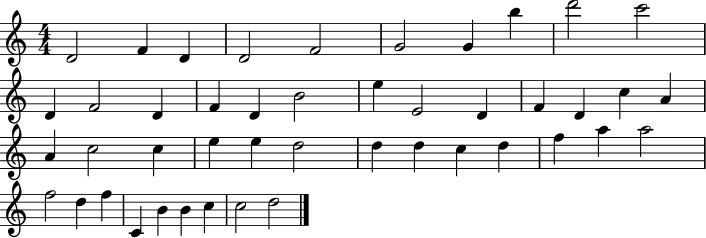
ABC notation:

X:1
T:
M:4/4
L:1/8
K:C
D4 F2 D2 | D4 F4 | G4 G2 b2 | d'4 c'4 |
D2 F4 D2 | F2 D2 B4 | e2 E4 D2 | F2 D2 c2 A2 |
A2 c4 c2 | e2 e2 d4 | d2 d2 c2 d2 | f2 a2 a4 |
f4 d2 f2 | C2 B2 B2 c2 | c4 d4 |]